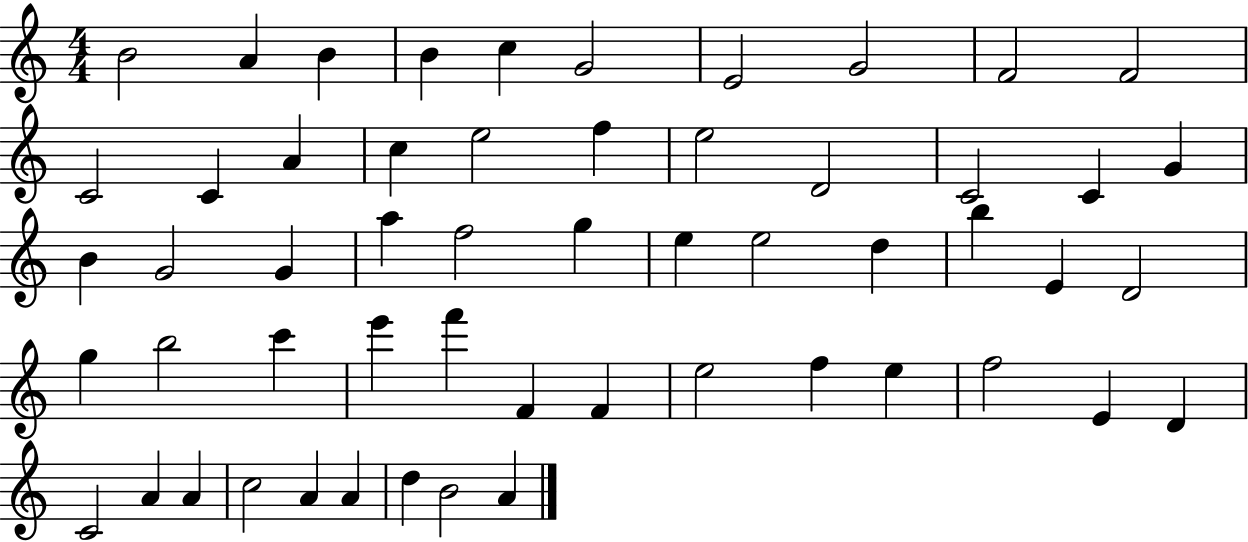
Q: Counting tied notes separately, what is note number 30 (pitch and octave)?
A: D5